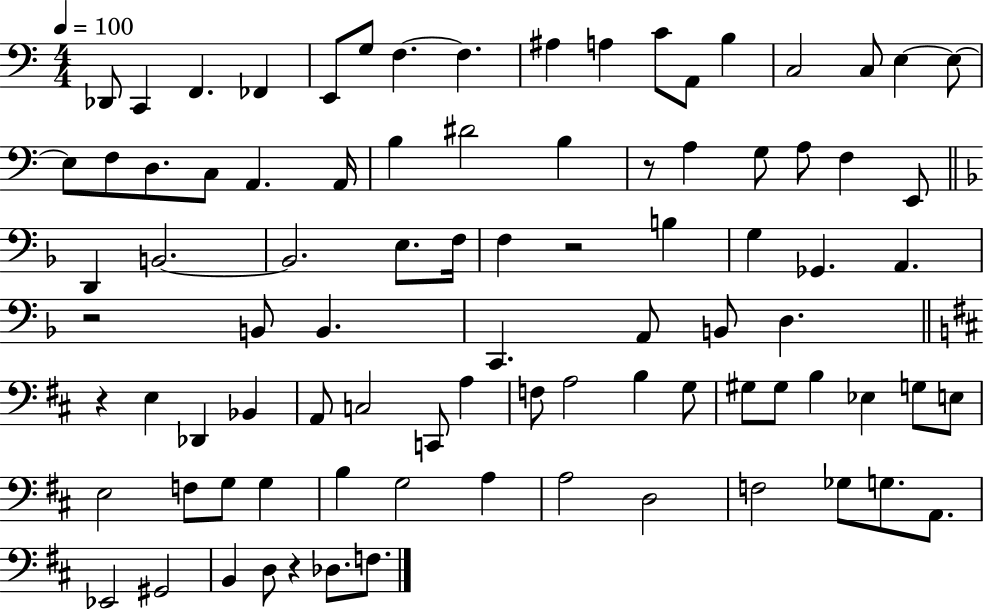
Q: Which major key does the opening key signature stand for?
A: C major